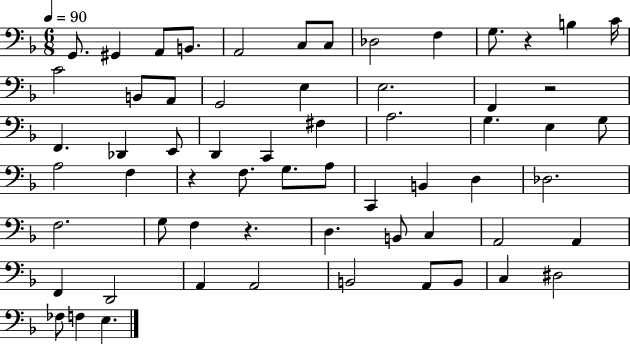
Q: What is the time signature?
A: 6/8